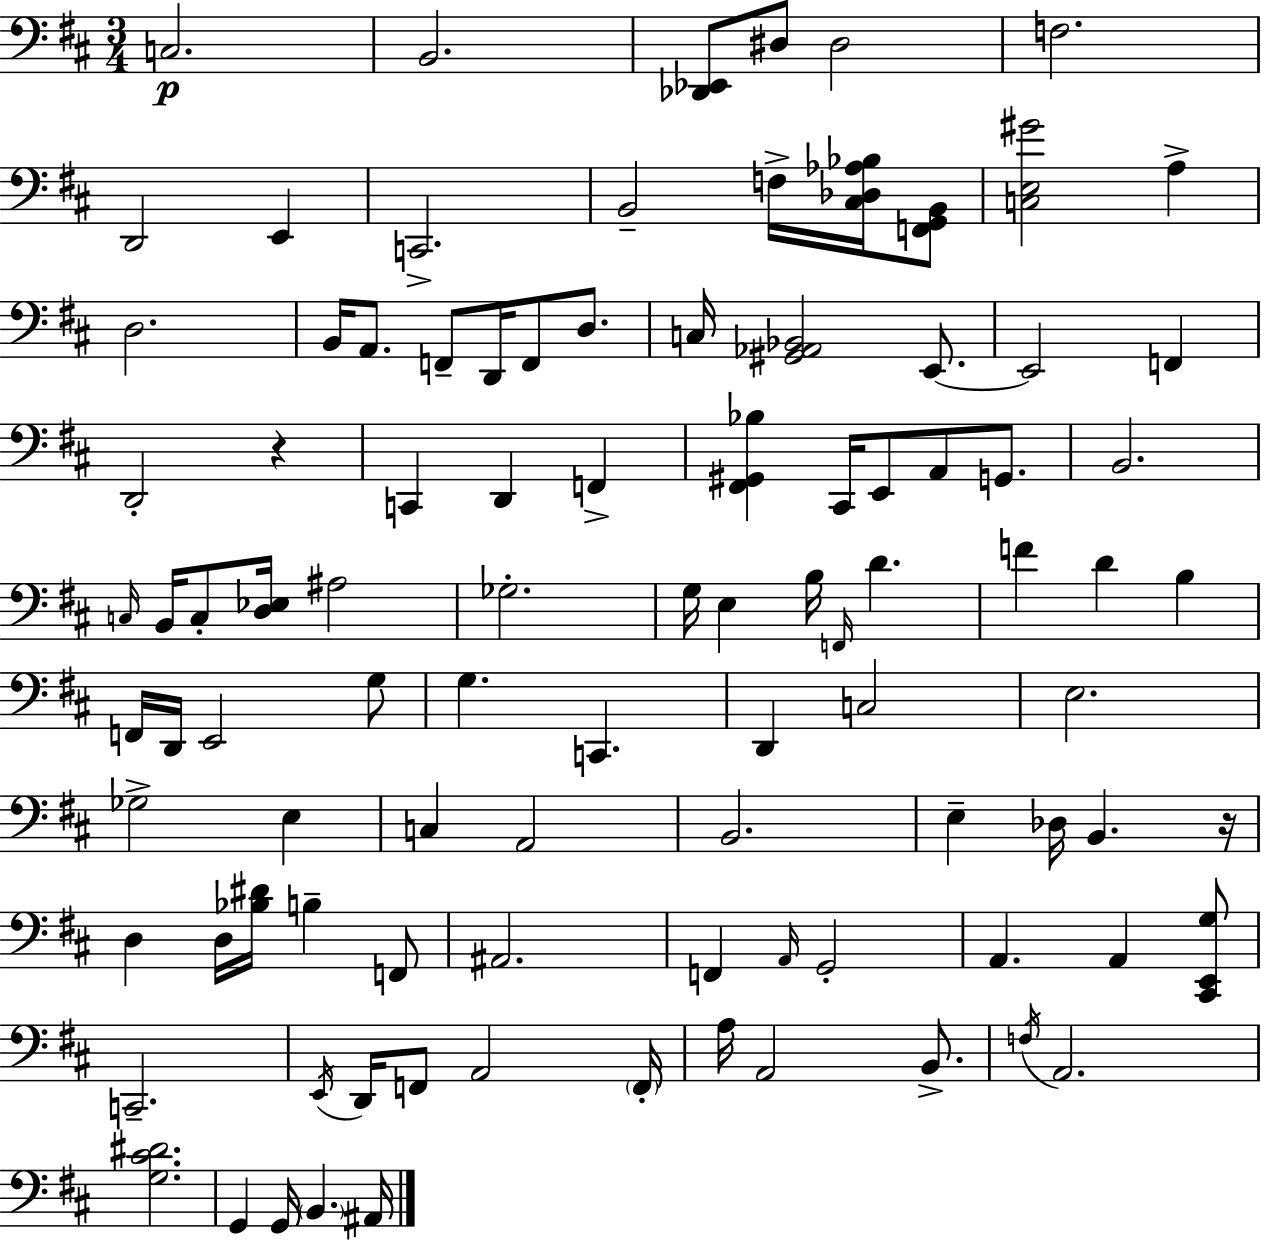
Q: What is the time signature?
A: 3/4